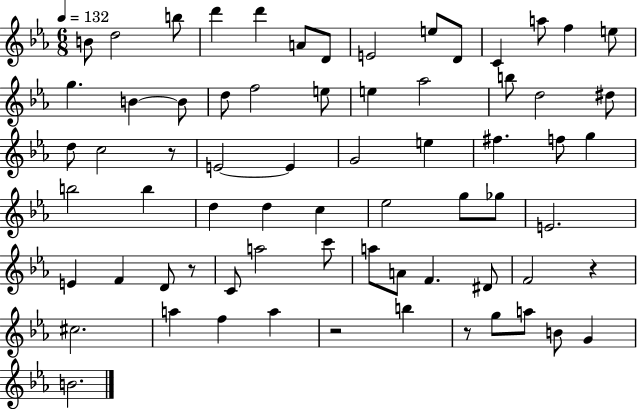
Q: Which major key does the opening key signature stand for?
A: Eb major